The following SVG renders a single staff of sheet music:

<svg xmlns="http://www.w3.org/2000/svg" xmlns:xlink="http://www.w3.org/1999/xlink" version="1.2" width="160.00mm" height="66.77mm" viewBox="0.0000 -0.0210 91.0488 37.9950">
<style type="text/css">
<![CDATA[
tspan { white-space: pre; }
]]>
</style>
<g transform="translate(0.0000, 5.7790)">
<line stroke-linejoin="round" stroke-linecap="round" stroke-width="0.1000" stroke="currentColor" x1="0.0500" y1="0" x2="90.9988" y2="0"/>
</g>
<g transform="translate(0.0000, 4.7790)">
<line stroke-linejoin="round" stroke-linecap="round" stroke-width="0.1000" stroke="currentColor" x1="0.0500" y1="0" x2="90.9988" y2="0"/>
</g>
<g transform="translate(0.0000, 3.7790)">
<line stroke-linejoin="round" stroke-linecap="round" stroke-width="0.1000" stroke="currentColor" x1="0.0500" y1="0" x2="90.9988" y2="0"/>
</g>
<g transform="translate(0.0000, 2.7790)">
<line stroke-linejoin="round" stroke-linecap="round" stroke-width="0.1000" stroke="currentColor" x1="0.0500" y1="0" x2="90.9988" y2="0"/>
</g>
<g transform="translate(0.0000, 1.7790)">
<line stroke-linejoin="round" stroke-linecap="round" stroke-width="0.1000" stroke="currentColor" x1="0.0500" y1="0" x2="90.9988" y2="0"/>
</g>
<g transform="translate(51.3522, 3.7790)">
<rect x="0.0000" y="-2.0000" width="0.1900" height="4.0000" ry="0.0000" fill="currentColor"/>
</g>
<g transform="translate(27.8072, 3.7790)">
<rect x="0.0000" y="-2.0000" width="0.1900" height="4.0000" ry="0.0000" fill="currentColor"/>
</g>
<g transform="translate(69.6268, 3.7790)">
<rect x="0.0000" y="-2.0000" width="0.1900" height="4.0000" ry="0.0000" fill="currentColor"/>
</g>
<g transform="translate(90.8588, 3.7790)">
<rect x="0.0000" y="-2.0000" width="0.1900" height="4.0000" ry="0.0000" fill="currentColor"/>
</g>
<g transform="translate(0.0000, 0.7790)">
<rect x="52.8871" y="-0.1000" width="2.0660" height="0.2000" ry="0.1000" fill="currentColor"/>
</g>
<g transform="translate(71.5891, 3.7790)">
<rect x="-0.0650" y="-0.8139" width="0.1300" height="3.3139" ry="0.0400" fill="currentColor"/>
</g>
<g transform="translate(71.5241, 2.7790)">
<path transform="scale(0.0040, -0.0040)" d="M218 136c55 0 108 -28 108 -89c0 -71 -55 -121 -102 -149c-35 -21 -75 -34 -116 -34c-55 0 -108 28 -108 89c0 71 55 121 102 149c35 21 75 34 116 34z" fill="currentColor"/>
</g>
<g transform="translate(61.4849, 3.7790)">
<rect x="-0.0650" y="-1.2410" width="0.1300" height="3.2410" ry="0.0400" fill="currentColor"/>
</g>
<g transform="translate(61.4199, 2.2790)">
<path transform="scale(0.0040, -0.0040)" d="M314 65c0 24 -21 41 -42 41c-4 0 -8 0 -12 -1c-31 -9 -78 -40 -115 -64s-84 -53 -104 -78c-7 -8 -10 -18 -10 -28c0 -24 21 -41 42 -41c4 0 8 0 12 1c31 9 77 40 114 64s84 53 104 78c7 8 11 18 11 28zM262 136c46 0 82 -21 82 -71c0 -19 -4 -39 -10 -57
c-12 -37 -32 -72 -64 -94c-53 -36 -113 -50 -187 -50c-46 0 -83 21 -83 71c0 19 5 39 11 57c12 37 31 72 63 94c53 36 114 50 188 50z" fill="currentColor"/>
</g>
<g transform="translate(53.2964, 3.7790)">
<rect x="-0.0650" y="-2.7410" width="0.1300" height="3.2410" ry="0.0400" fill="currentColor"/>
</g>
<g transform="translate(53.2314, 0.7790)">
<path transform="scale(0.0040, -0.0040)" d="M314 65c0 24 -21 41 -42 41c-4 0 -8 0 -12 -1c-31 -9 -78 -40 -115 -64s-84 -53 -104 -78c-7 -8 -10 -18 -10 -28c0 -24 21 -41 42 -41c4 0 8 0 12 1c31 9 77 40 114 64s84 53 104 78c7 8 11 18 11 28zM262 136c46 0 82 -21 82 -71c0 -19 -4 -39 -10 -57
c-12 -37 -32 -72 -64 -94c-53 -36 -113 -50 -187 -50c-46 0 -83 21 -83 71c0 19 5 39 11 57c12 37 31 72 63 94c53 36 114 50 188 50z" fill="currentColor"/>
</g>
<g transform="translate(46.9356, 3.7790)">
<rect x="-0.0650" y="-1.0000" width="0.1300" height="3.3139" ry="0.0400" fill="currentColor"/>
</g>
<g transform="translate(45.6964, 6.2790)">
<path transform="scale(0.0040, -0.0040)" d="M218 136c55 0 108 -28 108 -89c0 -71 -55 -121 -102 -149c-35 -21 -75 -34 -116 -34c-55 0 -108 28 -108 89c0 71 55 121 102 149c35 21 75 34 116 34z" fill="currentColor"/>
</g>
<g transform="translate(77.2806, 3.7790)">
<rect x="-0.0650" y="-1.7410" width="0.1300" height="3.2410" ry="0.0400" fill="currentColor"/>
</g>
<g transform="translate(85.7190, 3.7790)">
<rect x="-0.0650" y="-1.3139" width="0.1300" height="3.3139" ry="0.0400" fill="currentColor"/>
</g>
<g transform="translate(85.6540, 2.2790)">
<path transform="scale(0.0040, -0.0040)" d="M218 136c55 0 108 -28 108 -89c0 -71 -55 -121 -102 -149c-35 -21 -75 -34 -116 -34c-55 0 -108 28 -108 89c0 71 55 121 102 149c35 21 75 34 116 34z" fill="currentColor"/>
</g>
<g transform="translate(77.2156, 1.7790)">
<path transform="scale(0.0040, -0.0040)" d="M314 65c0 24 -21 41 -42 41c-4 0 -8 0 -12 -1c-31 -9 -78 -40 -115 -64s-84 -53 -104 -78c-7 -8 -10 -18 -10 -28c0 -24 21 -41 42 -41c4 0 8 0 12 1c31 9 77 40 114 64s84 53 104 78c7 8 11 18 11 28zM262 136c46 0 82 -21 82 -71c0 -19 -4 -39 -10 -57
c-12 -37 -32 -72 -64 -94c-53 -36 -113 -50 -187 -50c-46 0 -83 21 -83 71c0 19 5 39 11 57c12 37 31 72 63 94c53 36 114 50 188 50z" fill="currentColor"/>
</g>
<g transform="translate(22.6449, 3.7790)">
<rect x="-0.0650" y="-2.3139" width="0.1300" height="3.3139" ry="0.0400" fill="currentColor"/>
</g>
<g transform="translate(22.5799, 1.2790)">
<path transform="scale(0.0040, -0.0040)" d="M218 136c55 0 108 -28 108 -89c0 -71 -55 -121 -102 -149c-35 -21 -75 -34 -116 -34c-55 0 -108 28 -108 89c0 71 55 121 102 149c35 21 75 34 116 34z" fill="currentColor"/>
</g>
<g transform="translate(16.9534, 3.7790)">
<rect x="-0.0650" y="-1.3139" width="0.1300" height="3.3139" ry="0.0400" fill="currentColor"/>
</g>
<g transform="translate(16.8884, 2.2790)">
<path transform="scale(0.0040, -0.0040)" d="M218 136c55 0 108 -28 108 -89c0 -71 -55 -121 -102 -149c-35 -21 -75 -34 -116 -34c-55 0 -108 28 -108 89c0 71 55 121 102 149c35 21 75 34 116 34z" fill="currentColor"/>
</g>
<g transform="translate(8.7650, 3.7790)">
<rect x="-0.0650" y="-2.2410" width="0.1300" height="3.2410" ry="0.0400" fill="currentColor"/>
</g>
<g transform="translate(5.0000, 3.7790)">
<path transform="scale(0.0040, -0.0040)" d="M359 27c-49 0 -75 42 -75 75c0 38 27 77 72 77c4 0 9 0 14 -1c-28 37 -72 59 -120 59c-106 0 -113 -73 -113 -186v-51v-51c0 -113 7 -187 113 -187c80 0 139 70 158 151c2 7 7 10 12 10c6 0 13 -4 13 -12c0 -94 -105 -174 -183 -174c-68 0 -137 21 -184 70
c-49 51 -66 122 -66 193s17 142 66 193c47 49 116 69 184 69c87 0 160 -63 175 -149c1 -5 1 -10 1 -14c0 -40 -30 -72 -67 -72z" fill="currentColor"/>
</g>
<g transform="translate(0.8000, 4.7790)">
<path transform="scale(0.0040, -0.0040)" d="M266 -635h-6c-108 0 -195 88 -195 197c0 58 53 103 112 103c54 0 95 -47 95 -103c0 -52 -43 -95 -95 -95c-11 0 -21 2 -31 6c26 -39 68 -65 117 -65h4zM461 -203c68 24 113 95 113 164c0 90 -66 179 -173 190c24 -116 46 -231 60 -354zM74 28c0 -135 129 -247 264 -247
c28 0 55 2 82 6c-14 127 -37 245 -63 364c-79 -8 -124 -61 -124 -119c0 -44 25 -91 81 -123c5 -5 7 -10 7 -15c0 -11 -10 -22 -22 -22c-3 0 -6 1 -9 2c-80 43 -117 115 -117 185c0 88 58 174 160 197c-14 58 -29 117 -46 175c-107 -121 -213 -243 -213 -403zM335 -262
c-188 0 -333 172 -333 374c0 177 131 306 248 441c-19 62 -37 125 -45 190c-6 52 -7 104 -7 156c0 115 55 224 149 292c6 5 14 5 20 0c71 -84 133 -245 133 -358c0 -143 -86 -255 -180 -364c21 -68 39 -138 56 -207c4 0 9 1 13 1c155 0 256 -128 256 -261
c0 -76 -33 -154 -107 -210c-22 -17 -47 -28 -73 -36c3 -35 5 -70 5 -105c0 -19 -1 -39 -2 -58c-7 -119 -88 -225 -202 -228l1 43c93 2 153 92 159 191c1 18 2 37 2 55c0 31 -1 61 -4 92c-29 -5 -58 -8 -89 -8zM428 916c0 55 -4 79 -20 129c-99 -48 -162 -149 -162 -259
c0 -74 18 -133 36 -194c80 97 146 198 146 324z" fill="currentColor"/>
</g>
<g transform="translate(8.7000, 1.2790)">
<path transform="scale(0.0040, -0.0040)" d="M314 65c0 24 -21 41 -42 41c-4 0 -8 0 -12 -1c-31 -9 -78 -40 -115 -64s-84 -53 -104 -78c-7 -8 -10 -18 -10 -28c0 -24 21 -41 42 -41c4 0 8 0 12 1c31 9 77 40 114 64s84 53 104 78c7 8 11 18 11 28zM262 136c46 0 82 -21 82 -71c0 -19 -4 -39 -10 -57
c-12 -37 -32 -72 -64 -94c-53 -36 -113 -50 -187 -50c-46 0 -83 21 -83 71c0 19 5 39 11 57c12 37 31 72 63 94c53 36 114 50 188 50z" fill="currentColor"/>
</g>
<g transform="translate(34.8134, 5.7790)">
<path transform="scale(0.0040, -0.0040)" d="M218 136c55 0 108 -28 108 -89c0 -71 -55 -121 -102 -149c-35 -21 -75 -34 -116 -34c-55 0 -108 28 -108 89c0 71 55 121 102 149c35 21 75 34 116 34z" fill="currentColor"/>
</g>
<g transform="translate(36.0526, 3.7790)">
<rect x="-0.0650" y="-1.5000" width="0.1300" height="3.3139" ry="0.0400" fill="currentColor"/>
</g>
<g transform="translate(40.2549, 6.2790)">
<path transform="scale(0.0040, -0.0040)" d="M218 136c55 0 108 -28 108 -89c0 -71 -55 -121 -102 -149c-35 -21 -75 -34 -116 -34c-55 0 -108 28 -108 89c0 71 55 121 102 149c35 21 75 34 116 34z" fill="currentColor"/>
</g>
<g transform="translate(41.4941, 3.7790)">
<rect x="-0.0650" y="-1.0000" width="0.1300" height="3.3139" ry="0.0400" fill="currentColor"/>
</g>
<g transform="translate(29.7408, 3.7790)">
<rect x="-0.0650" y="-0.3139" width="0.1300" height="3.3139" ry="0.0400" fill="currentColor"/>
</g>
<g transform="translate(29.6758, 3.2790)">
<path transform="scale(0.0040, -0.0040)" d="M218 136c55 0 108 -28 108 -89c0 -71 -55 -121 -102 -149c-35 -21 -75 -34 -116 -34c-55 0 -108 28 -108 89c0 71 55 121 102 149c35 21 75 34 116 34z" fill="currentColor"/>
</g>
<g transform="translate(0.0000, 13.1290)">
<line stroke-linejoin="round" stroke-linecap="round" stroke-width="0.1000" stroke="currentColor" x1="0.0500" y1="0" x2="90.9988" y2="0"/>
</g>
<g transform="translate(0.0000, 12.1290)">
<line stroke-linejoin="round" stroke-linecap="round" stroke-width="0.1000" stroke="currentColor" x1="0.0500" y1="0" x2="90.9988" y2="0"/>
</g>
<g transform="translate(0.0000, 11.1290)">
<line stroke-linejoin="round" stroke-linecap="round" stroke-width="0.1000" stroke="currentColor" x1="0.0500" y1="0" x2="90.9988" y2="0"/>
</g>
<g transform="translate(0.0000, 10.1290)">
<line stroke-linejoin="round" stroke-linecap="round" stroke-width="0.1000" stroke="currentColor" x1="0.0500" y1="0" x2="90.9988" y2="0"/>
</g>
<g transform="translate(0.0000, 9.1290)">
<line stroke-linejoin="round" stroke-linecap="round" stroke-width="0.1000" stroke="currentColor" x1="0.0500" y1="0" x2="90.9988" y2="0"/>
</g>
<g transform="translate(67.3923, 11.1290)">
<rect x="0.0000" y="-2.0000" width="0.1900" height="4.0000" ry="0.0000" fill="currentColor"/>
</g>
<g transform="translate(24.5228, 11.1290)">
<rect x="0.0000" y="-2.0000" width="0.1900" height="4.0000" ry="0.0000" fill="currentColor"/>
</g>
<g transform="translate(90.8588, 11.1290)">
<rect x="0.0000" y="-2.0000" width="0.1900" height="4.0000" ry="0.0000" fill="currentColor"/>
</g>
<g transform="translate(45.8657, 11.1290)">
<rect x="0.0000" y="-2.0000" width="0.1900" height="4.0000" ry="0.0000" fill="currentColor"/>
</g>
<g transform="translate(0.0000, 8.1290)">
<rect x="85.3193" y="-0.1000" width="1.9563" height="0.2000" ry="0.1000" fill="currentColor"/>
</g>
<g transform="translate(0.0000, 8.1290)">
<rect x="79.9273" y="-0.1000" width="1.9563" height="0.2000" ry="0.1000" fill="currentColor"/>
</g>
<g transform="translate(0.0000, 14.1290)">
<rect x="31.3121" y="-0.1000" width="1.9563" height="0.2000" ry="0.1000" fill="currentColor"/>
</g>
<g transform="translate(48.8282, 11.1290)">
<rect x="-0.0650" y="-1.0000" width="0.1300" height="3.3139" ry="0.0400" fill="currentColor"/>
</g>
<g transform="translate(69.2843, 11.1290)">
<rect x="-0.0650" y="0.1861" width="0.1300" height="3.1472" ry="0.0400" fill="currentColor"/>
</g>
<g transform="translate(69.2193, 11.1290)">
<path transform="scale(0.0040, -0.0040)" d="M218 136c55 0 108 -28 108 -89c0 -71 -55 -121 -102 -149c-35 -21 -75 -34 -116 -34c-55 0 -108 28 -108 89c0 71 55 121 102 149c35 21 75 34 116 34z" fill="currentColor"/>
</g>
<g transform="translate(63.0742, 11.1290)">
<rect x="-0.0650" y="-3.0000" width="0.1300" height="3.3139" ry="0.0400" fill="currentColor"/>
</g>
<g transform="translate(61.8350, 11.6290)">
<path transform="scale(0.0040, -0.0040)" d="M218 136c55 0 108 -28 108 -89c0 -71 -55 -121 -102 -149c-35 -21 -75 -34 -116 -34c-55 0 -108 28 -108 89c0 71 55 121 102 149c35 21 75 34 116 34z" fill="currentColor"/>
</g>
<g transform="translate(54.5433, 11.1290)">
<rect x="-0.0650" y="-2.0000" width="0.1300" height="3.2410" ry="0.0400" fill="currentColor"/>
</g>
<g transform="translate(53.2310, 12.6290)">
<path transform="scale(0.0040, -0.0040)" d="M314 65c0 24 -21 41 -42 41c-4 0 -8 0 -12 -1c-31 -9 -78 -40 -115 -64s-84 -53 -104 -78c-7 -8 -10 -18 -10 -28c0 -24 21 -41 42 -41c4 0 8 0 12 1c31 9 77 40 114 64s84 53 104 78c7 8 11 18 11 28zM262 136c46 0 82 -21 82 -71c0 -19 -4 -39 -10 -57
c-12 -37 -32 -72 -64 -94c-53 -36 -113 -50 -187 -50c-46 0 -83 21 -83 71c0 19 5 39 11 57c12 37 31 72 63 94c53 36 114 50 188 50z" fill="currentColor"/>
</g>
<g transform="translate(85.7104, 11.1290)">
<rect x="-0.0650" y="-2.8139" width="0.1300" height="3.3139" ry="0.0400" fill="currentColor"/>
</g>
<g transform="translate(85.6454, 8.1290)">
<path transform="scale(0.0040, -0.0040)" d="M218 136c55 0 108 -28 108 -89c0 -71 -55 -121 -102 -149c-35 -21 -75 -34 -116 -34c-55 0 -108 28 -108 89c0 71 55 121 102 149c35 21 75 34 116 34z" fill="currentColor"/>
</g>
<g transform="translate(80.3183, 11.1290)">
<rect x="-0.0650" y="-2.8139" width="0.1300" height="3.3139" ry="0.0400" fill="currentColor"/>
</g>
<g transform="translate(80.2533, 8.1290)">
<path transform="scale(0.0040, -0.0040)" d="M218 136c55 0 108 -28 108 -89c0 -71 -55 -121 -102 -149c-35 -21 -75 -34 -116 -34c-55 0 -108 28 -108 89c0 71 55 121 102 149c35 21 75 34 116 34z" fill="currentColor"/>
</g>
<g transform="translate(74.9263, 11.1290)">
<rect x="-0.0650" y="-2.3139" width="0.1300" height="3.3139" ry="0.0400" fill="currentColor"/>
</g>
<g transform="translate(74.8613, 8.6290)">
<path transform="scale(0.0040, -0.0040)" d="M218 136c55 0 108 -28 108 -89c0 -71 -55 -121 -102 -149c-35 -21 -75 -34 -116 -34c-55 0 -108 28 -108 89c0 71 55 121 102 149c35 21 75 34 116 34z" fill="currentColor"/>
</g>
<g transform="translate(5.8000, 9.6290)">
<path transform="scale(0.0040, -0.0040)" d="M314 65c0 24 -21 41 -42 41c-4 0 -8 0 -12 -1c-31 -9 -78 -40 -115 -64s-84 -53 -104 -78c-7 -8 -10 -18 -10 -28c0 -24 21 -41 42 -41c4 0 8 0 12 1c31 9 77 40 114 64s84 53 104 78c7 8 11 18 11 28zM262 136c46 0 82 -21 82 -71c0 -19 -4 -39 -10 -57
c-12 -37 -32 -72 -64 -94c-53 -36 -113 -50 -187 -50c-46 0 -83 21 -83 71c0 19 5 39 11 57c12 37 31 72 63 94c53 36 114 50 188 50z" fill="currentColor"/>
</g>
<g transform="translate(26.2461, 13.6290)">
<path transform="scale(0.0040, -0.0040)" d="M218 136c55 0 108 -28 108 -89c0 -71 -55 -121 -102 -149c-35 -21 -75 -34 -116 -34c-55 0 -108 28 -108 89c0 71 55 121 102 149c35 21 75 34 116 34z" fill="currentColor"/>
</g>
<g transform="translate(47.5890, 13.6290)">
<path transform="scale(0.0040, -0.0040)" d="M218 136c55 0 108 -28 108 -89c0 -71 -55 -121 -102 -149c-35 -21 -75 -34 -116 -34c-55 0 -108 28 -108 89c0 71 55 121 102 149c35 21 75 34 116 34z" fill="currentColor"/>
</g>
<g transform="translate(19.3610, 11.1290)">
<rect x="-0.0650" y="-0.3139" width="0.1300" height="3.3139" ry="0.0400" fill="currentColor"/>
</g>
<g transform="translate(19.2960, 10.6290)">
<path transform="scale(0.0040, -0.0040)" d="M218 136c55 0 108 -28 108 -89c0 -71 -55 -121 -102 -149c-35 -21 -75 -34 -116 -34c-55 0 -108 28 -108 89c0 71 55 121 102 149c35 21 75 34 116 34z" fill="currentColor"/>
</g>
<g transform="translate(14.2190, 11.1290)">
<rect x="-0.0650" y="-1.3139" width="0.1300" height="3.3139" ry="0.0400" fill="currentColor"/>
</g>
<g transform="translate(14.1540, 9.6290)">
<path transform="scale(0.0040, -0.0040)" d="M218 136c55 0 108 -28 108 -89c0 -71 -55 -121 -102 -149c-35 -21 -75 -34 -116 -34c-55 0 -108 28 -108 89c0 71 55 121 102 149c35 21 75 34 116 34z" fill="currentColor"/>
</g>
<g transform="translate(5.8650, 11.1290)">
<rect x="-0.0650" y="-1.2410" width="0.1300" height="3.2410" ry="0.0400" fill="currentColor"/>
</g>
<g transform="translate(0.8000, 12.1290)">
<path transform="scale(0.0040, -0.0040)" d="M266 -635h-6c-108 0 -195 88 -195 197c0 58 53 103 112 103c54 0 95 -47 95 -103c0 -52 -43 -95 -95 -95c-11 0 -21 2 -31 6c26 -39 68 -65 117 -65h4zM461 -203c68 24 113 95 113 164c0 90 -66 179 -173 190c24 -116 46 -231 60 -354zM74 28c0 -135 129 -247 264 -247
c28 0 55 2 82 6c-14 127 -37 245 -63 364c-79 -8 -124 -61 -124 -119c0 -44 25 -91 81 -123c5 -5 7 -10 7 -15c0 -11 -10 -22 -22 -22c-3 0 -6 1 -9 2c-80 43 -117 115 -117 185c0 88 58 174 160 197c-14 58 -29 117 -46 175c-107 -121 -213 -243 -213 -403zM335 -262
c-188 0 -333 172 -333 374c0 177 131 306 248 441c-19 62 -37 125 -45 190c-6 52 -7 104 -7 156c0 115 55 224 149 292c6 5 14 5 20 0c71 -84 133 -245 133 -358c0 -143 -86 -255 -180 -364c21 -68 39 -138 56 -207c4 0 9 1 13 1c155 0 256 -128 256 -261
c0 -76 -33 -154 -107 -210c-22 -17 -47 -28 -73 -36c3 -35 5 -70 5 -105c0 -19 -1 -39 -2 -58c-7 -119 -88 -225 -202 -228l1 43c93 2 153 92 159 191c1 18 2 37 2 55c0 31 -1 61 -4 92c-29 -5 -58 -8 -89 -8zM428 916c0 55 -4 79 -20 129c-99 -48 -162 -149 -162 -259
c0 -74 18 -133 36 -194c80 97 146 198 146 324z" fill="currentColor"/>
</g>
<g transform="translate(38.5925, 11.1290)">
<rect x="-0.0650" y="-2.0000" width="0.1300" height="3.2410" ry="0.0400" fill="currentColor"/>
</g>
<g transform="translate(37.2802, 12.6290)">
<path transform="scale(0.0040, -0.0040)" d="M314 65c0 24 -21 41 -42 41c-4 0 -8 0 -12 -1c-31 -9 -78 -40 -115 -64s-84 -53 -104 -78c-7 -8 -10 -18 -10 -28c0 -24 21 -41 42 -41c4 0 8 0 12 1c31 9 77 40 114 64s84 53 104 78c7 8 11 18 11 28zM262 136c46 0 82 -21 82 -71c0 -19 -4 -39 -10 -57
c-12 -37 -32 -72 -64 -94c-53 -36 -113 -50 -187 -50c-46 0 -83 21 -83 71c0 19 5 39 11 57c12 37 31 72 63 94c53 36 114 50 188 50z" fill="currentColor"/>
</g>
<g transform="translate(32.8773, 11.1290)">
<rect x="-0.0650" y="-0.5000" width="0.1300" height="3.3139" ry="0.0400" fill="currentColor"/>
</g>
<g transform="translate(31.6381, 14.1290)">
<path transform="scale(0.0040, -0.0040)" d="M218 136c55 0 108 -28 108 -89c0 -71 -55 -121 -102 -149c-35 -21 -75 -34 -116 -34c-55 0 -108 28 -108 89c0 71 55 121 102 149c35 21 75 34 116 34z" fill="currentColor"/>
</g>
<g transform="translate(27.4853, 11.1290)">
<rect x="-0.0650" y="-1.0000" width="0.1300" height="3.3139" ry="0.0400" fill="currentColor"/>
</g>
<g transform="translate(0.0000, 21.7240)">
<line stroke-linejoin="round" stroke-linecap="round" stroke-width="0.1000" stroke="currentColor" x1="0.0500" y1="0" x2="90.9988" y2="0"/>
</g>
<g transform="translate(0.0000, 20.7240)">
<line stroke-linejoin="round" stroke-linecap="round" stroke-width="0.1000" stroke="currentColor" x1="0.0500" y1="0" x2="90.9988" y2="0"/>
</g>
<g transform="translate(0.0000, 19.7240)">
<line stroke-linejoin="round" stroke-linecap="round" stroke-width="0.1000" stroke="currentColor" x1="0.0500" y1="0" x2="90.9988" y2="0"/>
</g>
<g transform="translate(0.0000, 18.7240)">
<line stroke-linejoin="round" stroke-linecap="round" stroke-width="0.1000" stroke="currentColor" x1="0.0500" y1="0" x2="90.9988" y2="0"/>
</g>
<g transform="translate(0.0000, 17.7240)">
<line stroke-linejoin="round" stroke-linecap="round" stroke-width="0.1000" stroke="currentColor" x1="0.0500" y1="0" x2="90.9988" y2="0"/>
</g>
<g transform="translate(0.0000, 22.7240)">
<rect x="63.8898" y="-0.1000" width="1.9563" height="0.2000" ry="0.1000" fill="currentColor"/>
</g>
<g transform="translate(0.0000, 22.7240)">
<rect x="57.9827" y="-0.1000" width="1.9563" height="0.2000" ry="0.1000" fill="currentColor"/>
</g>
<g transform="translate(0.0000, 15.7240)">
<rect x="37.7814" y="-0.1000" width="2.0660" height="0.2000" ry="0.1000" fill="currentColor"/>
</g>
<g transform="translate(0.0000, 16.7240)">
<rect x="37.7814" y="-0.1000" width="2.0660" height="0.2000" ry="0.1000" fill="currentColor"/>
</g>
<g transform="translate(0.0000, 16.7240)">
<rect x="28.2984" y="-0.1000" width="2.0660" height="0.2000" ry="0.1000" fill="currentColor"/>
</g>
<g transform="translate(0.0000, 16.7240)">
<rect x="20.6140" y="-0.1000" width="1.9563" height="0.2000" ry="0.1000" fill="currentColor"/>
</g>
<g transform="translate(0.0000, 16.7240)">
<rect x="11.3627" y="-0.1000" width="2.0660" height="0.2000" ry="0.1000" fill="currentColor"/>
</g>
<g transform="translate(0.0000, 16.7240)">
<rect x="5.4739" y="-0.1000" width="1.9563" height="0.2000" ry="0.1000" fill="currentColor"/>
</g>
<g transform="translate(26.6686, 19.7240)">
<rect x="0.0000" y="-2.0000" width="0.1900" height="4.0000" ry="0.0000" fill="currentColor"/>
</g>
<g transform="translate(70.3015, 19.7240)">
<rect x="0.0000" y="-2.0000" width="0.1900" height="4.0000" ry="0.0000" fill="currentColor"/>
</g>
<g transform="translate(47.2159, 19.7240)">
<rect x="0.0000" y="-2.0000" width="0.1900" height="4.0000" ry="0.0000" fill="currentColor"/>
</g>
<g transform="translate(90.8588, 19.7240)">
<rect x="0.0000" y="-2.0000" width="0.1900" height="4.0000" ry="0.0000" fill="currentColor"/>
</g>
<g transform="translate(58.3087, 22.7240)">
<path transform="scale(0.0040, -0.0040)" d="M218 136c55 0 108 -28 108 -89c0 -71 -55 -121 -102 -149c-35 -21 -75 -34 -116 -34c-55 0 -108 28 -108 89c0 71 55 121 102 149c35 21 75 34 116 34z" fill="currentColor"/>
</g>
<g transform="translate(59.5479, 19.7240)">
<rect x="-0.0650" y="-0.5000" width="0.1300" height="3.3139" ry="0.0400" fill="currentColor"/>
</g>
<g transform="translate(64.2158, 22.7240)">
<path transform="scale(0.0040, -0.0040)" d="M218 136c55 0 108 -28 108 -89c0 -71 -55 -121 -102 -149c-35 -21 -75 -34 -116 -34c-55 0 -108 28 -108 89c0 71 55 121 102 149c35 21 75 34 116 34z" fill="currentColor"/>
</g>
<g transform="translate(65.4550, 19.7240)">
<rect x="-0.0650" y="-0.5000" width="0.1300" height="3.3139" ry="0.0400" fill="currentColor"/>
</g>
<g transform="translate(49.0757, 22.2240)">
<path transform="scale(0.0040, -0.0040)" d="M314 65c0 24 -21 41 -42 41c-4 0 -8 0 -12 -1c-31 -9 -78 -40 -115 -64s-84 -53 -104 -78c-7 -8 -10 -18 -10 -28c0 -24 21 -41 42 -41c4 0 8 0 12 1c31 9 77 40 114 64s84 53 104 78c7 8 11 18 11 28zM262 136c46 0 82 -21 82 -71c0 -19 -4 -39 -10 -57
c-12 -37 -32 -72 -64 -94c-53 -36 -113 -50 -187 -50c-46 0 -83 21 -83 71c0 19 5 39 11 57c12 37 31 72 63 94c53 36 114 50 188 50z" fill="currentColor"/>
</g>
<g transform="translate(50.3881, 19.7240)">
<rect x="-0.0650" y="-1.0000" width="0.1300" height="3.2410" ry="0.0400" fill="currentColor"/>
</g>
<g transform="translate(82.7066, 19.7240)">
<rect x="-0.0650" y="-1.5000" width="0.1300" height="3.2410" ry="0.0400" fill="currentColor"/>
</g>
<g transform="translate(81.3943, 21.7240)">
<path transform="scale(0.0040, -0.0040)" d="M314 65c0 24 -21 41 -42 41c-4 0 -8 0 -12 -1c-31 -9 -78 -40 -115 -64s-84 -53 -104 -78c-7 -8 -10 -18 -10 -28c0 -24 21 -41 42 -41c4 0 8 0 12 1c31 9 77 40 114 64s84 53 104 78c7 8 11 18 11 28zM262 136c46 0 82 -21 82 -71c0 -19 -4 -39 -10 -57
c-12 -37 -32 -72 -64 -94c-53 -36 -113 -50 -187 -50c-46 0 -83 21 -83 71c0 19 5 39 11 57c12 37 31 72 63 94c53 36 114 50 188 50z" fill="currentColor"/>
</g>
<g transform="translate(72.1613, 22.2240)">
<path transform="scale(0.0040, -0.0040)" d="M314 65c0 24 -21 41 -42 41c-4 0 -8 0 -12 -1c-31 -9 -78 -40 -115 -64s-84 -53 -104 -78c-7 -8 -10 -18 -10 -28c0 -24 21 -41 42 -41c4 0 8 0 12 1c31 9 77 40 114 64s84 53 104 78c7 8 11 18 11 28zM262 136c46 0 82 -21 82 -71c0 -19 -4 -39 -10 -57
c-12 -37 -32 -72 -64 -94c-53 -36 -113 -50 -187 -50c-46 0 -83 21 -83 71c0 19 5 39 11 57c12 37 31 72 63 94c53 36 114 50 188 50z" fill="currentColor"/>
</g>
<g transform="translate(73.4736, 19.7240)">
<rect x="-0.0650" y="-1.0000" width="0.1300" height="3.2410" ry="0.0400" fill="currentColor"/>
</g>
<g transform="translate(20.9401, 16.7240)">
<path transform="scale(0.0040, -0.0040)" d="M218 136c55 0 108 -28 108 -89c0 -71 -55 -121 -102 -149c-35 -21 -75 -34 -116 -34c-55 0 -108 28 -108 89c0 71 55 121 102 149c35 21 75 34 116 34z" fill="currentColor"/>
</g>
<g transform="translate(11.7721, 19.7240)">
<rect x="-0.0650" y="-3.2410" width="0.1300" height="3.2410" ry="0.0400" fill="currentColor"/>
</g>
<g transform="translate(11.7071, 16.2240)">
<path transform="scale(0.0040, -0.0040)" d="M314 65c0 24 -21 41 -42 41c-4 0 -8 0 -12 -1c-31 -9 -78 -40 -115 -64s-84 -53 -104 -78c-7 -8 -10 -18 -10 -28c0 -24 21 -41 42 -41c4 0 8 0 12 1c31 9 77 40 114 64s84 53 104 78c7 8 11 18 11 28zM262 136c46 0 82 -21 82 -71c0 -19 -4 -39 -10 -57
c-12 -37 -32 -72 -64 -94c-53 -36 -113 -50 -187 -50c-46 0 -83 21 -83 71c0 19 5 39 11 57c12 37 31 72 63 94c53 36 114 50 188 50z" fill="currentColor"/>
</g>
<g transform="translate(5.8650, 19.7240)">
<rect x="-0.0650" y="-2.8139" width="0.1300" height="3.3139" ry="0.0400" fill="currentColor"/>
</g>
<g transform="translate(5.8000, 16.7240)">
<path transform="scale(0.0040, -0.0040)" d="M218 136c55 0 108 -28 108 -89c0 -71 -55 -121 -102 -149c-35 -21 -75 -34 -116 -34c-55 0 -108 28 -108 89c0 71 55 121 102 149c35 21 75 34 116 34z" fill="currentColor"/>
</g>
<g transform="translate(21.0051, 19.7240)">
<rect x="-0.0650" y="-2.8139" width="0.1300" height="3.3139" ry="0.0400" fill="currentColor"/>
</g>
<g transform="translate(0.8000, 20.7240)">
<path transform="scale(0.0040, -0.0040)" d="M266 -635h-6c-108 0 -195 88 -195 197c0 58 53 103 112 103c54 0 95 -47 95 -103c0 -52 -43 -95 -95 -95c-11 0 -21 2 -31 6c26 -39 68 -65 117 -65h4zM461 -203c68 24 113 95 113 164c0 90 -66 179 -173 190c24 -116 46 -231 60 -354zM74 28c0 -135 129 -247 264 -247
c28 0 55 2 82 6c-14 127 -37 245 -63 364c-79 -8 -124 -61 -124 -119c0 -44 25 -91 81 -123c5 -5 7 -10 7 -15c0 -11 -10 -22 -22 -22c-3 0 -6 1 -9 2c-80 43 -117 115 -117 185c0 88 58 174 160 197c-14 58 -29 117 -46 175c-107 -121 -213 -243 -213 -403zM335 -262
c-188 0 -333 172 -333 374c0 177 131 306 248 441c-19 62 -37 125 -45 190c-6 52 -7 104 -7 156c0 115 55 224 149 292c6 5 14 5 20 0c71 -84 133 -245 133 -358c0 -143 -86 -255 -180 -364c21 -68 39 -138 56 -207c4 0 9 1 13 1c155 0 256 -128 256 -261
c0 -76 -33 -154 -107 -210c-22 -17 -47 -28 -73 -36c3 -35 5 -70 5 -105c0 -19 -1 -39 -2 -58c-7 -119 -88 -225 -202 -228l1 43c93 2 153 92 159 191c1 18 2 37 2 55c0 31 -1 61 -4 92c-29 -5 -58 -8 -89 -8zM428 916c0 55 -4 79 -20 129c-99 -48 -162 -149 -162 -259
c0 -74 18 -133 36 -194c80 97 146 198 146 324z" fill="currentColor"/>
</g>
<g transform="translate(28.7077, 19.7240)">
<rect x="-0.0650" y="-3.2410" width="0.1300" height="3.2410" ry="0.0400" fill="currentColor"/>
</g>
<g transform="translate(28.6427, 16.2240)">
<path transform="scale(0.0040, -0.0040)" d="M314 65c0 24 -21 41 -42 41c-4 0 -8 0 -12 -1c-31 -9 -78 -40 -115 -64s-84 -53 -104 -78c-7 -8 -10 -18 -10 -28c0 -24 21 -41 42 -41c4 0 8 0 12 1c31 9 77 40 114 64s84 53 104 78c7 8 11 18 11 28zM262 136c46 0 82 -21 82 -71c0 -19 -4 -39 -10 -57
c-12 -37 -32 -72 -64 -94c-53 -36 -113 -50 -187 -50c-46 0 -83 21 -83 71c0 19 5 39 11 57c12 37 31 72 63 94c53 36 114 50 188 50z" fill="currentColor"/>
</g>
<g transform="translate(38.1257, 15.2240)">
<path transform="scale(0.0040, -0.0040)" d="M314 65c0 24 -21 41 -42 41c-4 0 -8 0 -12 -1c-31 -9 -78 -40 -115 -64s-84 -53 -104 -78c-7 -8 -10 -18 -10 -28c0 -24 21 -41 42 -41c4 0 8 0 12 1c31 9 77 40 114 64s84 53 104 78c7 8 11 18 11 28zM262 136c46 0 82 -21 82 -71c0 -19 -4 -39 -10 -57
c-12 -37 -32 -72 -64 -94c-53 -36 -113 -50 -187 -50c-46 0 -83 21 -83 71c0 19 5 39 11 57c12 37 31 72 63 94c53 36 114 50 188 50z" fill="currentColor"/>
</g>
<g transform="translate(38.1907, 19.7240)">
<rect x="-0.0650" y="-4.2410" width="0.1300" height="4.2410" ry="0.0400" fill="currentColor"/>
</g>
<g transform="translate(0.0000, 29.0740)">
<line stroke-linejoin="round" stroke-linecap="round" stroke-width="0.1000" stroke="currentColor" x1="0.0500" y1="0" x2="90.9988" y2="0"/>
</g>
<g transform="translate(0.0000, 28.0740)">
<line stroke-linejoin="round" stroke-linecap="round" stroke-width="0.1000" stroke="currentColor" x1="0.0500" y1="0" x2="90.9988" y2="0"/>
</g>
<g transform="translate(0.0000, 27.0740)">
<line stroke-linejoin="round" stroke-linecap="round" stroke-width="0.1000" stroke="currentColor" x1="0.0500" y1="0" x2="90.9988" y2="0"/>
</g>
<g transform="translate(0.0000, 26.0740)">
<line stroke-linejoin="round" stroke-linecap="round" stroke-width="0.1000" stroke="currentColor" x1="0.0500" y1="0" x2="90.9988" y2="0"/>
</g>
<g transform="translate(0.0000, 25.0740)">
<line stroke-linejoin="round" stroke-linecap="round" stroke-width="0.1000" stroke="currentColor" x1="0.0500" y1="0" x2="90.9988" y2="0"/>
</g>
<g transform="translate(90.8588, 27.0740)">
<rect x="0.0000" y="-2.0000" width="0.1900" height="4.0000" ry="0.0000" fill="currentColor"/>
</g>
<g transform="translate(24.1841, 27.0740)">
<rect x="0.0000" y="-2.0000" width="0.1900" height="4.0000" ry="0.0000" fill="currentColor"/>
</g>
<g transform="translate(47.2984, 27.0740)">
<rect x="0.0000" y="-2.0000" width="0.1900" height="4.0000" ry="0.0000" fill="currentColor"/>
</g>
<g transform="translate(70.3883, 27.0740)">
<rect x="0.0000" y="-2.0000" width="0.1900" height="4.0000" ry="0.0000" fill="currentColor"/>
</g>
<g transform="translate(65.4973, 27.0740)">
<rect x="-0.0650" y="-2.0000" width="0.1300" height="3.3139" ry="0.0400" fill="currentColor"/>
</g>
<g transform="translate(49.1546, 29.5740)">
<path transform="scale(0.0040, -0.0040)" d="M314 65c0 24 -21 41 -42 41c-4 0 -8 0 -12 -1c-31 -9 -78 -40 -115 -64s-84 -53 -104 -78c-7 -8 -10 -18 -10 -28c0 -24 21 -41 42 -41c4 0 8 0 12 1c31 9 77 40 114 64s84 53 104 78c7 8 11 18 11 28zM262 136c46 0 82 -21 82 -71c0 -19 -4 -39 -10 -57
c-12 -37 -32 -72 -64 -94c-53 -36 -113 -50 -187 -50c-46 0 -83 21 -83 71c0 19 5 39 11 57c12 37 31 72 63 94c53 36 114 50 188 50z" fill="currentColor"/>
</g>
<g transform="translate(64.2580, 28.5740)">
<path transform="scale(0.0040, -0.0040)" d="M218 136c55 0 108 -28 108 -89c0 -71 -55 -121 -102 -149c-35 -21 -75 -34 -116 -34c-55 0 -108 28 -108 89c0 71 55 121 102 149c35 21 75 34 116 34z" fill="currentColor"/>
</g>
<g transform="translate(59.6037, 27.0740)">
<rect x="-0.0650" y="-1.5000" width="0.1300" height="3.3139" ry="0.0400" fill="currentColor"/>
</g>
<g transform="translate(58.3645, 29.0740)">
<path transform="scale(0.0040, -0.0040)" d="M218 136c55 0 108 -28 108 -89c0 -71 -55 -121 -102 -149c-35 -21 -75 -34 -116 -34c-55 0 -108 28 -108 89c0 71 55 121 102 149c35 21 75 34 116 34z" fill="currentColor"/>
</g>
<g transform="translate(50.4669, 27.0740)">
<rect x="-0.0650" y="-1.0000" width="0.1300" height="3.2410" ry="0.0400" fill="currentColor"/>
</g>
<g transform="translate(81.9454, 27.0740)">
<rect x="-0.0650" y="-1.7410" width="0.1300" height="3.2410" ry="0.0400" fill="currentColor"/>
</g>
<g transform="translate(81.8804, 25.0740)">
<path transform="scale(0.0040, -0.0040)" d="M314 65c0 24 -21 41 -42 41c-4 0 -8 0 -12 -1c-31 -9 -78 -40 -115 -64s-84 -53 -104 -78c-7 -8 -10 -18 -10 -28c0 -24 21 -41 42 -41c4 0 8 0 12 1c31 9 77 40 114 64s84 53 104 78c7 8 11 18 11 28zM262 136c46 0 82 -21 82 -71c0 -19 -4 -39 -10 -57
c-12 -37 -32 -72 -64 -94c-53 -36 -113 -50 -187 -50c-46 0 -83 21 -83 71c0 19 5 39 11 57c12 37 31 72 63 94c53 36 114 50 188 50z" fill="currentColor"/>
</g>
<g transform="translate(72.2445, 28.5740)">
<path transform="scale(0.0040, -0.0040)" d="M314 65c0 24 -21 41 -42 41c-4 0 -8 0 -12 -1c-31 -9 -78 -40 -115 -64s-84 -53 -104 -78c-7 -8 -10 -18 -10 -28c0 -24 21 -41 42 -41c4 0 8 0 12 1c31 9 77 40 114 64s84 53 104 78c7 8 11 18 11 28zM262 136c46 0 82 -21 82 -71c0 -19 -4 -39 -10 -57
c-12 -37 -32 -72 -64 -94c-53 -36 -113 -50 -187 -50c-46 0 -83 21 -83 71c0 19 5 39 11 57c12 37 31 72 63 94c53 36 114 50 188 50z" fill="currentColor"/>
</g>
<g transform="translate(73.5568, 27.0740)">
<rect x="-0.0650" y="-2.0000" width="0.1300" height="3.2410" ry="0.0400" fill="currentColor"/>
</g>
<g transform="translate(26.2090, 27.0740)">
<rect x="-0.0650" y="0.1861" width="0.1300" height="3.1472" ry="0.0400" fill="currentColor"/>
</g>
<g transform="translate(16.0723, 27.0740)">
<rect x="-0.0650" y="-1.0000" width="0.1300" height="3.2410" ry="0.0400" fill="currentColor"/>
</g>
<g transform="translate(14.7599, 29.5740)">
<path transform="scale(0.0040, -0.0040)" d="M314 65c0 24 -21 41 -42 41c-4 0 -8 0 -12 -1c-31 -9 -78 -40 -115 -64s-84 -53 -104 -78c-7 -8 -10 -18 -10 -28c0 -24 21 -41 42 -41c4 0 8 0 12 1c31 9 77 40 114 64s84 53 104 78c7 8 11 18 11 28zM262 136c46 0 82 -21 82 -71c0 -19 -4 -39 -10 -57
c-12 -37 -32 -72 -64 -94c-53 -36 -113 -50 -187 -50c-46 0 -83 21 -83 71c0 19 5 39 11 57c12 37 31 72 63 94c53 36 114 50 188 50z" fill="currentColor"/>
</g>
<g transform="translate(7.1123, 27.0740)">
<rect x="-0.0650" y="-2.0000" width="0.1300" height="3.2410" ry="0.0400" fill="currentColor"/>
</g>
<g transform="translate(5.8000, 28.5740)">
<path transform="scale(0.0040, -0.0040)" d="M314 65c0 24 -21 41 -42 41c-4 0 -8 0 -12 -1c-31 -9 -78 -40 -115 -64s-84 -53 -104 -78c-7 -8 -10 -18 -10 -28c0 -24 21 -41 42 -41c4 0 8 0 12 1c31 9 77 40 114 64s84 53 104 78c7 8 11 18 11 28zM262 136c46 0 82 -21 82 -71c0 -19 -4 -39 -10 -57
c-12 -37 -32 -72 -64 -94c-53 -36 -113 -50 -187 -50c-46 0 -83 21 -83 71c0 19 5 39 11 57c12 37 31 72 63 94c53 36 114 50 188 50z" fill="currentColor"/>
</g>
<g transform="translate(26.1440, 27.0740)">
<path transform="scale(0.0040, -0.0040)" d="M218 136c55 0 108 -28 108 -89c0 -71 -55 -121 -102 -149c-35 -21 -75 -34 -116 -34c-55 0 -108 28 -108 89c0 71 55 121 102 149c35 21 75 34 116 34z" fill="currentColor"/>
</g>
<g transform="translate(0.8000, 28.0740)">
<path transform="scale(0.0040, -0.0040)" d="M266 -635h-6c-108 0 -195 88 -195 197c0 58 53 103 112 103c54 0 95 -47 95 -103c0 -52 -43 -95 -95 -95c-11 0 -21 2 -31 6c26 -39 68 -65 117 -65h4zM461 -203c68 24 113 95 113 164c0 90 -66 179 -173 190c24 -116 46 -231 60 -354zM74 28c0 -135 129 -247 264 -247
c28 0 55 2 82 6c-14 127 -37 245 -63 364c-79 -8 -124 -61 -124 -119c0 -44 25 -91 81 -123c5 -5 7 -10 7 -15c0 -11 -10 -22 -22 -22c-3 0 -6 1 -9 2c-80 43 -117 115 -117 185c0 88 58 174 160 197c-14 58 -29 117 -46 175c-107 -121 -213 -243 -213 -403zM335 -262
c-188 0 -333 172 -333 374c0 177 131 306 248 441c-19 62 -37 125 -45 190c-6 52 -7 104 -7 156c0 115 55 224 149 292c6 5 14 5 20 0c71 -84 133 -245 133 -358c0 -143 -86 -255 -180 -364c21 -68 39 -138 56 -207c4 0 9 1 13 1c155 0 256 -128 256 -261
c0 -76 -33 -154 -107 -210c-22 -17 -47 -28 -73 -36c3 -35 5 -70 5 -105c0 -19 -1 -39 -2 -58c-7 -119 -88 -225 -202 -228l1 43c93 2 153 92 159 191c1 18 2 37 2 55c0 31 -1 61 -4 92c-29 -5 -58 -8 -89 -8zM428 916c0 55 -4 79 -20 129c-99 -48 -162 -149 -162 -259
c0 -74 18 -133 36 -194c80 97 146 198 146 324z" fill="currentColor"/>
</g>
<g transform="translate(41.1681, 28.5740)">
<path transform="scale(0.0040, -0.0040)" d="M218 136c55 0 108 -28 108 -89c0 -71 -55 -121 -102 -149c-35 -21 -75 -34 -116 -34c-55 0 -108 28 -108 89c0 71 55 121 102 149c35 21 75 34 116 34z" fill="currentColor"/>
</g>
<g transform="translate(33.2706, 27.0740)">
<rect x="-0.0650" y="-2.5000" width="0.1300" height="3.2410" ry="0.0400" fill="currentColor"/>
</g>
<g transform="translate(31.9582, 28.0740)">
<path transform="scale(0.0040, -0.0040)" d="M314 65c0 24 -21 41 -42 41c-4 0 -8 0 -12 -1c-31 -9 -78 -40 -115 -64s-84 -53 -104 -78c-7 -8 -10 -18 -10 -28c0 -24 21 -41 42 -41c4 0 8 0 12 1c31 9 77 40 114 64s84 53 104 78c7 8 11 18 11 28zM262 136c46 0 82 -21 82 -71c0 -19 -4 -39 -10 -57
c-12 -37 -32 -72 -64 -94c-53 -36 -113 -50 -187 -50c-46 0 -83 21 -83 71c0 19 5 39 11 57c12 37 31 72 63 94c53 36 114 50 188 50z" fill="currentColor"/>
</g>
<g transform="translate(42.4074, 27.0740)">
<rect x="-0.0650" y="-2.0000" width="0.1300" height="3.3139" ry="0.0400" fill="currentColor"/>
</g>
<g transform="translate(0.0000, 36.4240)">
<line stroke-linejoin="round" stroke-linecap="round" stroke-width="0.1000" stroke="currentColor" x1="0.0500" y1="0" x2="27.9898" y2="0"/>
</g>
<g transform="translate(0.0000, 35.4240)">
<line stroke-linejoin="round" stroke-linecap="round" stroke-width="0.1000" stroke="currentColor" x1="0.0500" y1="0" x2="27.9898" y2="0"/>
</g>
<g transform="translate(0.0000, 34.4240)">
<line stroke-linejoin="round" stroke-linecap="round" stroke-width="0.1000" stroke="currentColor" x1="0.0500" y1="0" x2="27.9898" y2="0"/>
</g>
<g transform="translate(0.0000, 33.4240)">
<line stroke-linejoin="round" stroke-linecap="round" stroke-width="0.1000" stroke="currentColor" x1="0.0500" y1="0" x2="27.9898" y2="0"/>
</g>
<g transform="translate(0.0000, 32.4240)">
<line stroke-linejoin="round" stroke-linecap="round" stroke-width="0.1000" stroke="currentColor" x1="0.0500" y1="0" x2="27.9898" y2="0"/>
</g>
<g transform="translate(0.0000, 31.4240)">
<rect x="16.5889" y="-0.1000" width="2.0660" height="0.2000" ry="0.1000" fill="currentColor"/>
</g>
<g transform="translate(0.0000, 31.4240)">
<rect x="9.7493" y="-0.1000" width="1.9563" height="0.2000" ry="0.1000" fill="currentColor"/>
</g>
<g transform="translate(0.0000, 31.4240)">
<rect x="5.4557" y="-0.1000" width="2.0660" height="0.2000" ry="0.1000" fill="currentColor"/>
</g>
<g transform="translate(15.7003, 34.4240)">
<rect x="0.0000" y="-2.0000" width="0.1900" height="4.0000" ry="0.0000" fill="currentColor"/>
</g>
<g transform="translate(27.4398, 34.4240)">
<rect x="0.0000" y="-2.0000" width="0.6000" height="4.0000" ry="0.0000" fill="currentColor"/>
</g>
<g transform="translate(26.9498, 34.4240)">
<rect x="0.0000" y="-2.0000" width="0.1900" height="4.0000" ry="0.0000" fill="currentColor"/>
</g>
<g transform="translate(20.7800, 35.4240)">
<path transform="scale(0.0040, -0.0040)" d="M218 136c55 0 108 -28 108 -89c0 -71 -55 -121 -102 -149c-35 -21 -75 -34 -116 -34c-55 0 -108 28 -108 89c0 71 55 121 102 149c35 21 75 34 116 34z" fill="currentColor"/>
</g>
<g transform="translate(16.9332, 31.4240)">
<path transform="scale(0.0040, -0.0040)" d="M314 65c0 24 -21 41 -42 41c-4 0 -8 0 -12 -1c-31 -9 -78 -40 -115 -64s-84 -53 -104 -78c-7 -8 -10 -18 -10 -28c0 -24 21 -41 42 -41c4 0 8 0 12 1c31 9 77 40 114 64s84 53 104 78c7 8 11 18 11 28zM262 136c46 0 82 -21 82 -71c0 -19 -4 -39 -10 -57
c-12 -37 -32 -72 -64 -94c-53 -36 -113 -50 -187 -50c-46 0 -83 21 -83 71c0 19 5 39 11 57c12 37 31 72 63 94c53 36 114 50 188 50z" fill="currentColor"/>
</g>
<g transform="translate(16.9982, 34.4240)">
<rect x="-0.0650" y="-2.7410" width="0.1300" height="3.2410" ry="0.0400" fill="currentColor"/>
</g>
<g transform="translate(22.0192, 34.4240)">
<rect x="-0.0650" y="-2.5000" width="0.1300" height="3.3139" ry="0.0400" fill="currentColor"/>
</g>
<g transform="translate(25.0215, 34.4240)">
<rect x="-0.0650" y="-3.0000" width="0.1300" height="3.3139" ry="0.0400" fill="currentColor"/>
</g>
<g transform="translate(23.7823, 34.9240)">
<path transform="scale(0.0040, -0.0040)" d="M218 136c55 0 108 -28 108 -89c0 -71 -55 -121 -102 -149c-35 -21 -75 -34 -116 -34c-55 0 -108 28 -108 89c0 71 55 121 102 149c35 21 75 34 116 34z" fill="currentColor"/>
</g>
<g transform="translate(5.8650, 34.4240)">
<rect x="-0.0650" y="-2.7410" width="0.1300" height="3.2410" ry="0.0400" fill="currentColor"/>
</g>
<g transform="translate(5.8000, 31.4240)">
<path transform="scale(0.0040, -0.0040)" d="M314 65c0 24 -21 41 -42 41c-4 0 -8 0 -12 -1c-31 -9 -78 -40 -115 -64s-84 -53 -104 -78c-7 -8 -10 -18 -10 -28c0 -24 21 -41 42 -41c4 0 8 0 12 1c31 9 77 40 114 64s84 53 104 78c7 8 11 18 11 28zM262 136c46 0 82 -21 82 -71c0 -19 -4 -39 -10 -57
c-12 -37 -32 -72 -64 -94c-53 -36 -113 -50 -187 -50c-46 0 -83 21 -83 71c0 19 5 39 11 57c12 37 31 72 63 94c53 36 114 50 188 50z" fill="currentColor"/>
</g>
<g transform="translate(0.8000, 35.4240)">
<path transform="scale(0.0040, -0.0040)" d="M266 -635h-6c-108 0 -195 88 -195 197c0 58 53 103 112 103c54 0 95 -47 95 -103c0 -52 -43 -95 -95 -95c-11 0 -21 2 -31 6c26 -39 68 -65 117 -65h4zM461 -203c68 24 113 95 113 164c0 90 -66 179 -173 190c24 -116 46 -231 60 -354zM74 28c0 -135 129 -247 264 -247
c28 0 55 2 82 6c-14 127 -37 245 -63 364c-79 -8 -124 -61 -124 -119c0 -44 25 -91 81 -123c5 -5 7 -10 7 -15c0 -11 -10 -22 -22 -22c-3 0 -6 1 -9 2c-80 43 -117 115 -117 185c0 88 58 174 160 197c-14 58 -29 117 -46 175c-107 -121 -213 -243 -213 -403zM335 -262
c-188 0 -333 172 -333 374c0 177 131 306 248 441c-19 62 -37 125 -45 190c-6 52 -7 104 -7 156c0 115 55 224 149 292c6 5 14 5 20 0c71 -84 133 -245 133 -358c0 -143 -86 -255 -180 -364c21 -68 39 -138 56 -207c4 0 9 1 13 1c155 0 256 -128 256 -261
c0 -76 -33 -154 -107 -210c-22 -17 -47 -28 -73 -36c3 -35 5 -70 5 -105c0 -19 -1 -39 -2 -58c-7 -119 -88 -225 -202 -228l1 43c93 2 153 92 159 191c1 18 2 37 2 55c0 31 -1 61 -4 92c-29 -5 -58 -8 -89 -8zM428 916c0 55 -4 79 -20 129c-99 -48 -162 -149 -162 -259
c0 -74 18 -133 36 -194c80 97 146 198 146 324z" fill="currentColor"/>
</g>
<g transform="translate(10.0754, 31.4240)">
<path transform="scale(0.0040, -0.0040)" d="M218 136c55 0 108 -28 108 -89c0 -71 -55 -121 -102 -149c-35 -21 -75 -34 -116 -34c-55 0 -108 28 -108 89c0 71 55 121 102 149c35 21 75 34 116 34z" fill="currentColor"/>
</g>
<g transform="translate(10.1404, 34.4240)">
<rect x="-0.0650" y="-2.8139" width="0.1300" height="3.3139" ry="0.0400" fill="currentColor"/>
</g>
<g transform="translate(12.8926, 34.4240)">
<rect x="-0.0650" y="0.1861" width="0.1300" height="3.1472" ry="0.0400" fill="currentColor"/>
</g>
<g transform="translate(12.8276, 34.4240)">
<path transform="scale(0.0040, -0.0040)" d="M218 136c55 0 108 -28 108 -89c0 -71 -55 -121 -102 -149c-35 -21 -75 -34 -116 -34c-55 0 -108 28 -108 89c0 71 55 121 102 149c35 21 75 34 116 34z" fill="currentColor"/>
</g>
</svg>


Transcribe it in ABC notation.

X:1
T:
M:C
L:1/8
K:C
g4 e2 g2 | c2 E2 D2 D2 | a4 e4 | d2 f4 e2 |
e4 e2 c2 | D2 C2 F4 | D2 F4 A2 | B2 g2 a2 a2 |
a2 b4 a2 | b4 d'4 | D4 C2 C2 | D4 E4 |
F4 D4 | B2 G4 F2 | D4 E2 F2 | F4 f4 |
a4 a2 B2 | a4 G2 A2 |]